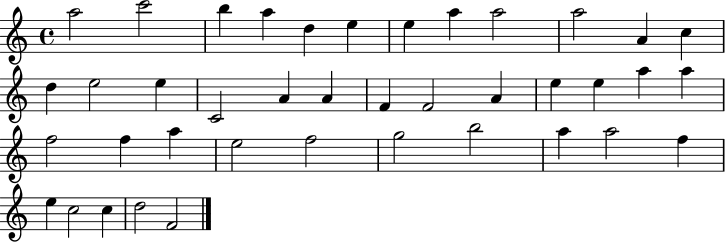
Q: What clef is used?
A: treble